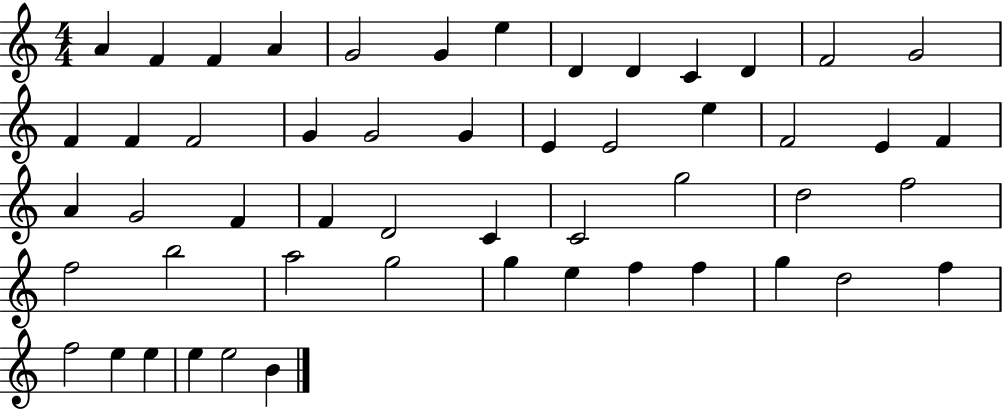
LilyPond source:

{
  \clef treble
  \numericTimeSignature
  \time 4/4
  \key c \major
  a'4 f'4 f'4 a'4 | g'2 g'4 e''4 | d'4 d'4 c'4 d'4 | f'2 g'2 | \break f'4 f'4 f'2 | g'4 g'2 g'4 | e'4 e'2 e''4 | f'2 e'4 f'4 | \break a'4 g'2 f'4 | f'4 d'2 c'4 | c'2 g''2 | d''2 f''2 | \break f''2 b''2 | a''2 g''2 | g''4 e''4 f''4 f''4 | g''4 d''2 f''4 | \break f''2 e''4 e''4 | e''4 e''2 b'4 | \bar "|."
}